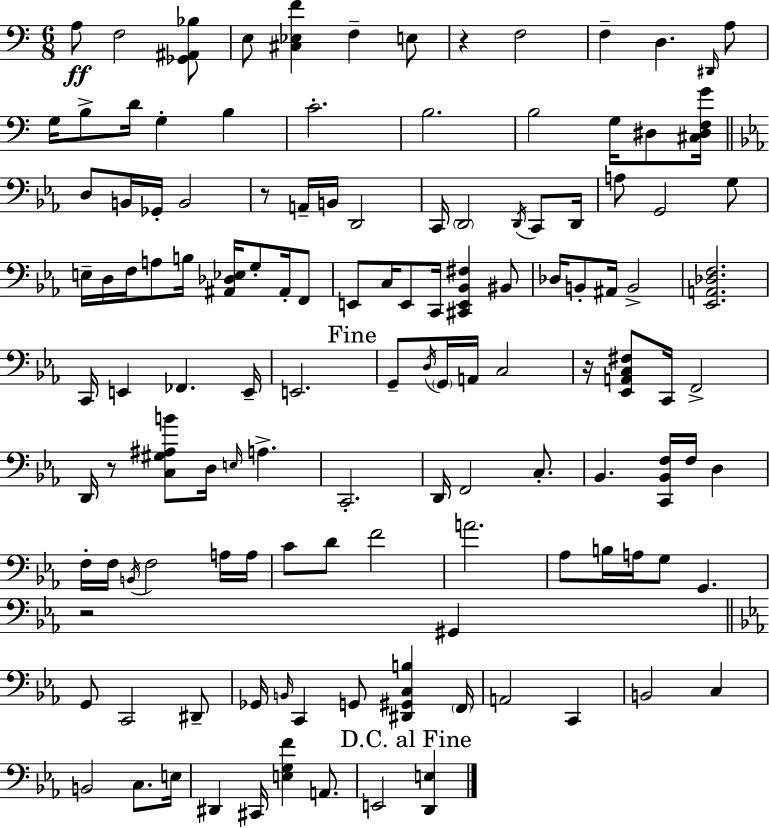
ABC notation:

X:1
T:
M:6/8
L:1/8
K:C clef=bass
!ff!A, F,4 [_G,,^A,,_B,] | E, [^C,_E,F]2 !tenuto!F,2 =E, | z2 F,4 | !tenuto!F,2 D,3 {^D,,/2} A, |
G,/2 !accent!B, D/2 .G,2 B,2 | .C6 | B,6 | B,4 G,/2 ^D, [^C,^D,F,G]/2 ||
K:Cm clef=bass
D, =B,,/2 ._G,,/2 =B,,4 | z !tenuto!=A,,/2 =B,,/2 D,,4 | C,,/2 D,,4 {/D,,/2} C,, D,,/2 | =A, G,,4 G, |
!tenuto!=E,/2 D,/2 F,/2 =A, =B,/2 [^A,,_D,_E,]/2 .G, .^A,,/2 F,, | =E,, C,/2 =E,, C,,/2 [^C,,=E,,B,,^F,]2 ^B,, | _D,/2 .=B,, ^A,,/2 !accent!=B,,4 | [E,,=A,,_D,F,]6 |
C,,/2 =E,,2 _F,,3 !tenuto!=E,,/2 | =E,,6 "^Fine"| !tenuto!G,, {/D,/2} G,,/2 =A,,/2 C,4 | z/2 [E,,=A,,C,^F,] C,,/2 !accent!=F,,4 |
D,,/2 z [C,^G,^A,=B] D,/2 {=E,/2} !accent!=A,3 | .C,,6 | D,,/2 F,,4 .C,3/2 | B,,3 [C,,B,,F,]/2 F,/2 D,2 |
.F,/2 F,/2 {/=B,,/2} F,4 =A,/2 =A,/2 | C D F4 | =A6 | A, =B,/2 =A,/2 G, G,,3 |
z4 ^G,,2 ||
K:Eb clef=bass
G,, C,,4 !tenuto!^D,, | _G,,/2 {=B,,/2} C,,2 =G,, [^D,,^G,,C,=B,]2 F,,/2 | =A,,4 C,,2 | =B,,4 C,2 |
=B,,4 C,3/2 =E,/2 | ^D,,2 ^C,,/2 [=E,G,F]2 =A,,3/2 | =E,,4 [D,,=E,]2 "^D.C. al Fine"|]